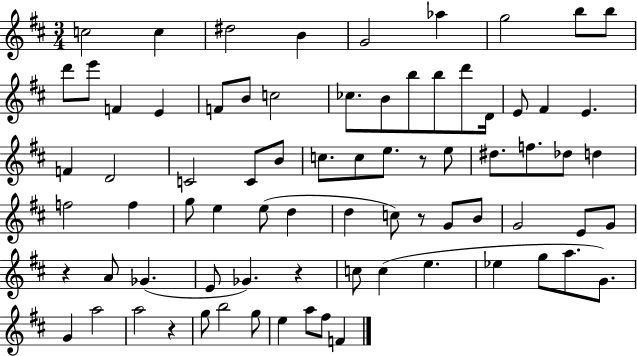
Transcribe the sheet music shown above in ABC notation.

X:1
T:
M:3/4
L:1/8
K:D
=c4 =c2 | ^d4 B2 | G4 _a2 | g4 b b |
d' e' =F2 E2 | =F B =c4 | _c3/2 B b b d' D/2 | E F2 E3 |
=F2 D4 | =C4 =C B | =c3/2 =c e3/2 z e | ^d3/2 =f3/2 _d =d2 |
=f4 =f2 | g e2 (e d2 | d2 =c) z G B | G4 E G |
z2 A (_G3 | E _G3) z2 | =c (=c2 e3 | _e2 g a3/2 G3/2) |
G2 a4 | a4 z2 | g b4 g | e2 a f =F2 |]